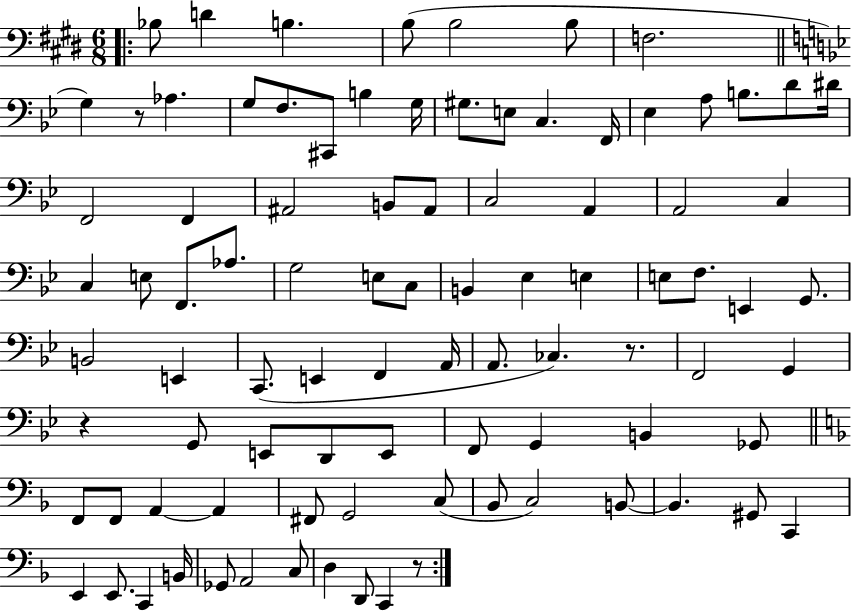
X:1
T:
M:6/8
L:1/8
K:E clef=bass
|: _B, =D2 =B,3 | (B, B,4 B, | =F,6 ||
K:Bb clef=bass
G,2) z _A,3 | G, F,3/2 ^C,, =B,2 G,/2 | ^G,3/2 =E, C,3 F,,/2 | E,2 A, =B,3/2 D ^D/2 |
F,,4 F,,2 | ^A,,4 =B,, ^A,, | C,4 A,,2 | A,,4 C,2 |
C,2 =E, F,,3/2 _A,3/2 | G,4 =E, C, | =B,,2 E,2 =E,2 | =E, F,3/2 =E,,2 G,,3/2 |
=B,,4 =E,,2 | (C,,3/2 =E,,2 F,,2 A,,/2 | A,,3/2 _C,3) z3/2 | F,,4 G,,2 |
z2 G,, =E,, D,, =E,, | F,, G,,2 =B,,2 _G,, ||
K:Dm clef=bass
F,, F,, A,,2- A,,2 | ^F,, G,,4 (C, | B,, C,4) =B,,- | =B,,3 ^G,, C,,2 |
E,,2 E,,3/2 C,,2 =B,,/2 | _G,, A,,4 C, | D,2 D,, C,,2 z :|